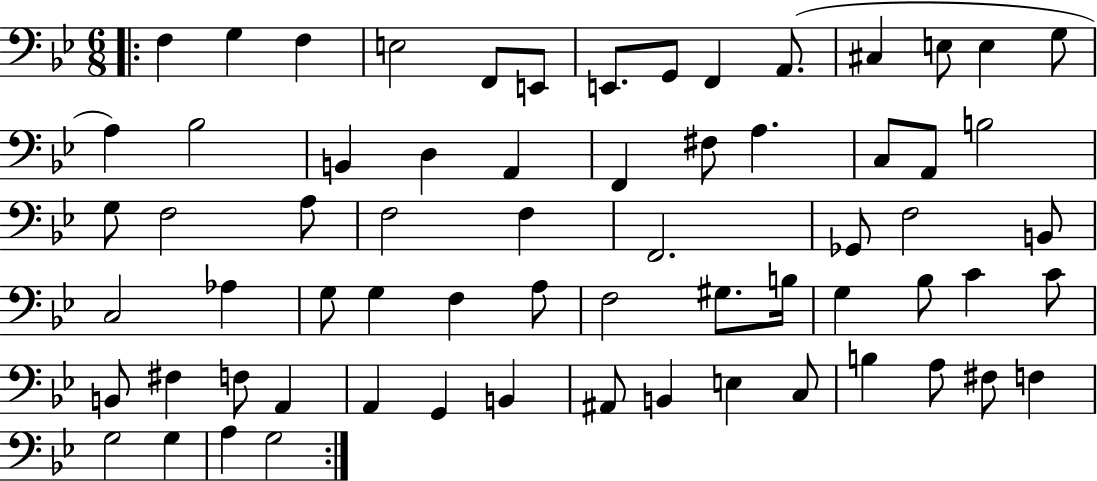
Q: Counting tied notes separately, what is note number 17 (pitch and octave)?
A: B2